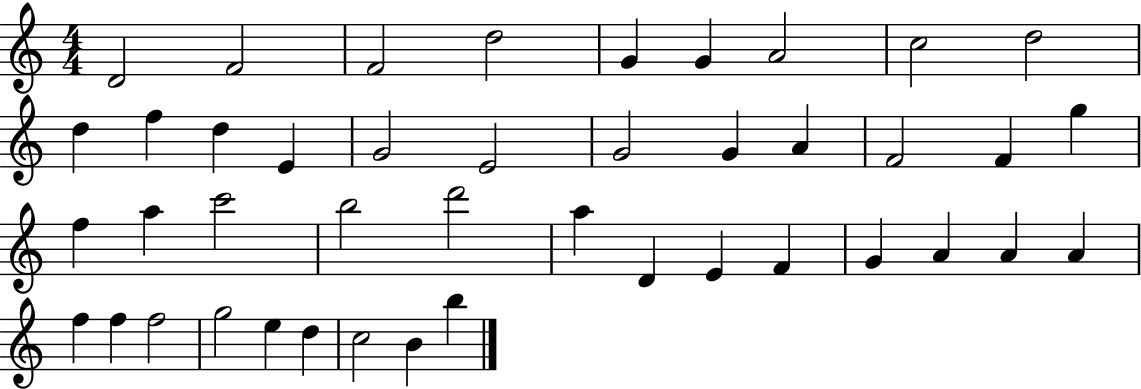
X:1
T:
M:4/4
L:1/8
K:C
D4 F4 | F4 d4 | G2 G2 A4 | c4 d4 |
d2 f2 d2 E2 | G4 E4 | G4 G2 A2 | F4 F2 g2 |
f2 a2 c'4 | b4 d'4 | a2 D2 E2 F2 | G2 A2 A2 A2 |
f2 f2 f4 | g4 e2 d2 | c4 B2 b2 |]